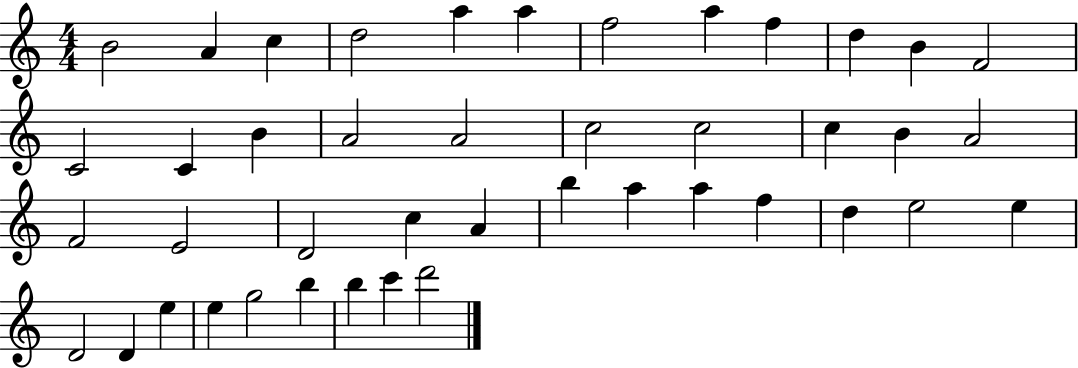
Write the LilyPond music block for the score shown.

{
  \clef treble
  \numericTimeSignature
  \time 4/4
  \key c \major
  b'2 a'4 c''4 | d''2 a''4 a''4 | f''2 a''4 f''4 | d''4 b'4 f'2 | \break c'2 c'4 b'4 | a'2 a'2 | c''2 c''2 | c''4 b'4 a'2 | \break f'2 e'2 | d'2 c''4 a'4 | b''4 a''4 a''4 f''4 | d''4 e''2 e''4 | \break d'2 d'4 e''4 | e''4 g''2 b''4 | b''4 c'''4 d'''2 | \bar "|."
}